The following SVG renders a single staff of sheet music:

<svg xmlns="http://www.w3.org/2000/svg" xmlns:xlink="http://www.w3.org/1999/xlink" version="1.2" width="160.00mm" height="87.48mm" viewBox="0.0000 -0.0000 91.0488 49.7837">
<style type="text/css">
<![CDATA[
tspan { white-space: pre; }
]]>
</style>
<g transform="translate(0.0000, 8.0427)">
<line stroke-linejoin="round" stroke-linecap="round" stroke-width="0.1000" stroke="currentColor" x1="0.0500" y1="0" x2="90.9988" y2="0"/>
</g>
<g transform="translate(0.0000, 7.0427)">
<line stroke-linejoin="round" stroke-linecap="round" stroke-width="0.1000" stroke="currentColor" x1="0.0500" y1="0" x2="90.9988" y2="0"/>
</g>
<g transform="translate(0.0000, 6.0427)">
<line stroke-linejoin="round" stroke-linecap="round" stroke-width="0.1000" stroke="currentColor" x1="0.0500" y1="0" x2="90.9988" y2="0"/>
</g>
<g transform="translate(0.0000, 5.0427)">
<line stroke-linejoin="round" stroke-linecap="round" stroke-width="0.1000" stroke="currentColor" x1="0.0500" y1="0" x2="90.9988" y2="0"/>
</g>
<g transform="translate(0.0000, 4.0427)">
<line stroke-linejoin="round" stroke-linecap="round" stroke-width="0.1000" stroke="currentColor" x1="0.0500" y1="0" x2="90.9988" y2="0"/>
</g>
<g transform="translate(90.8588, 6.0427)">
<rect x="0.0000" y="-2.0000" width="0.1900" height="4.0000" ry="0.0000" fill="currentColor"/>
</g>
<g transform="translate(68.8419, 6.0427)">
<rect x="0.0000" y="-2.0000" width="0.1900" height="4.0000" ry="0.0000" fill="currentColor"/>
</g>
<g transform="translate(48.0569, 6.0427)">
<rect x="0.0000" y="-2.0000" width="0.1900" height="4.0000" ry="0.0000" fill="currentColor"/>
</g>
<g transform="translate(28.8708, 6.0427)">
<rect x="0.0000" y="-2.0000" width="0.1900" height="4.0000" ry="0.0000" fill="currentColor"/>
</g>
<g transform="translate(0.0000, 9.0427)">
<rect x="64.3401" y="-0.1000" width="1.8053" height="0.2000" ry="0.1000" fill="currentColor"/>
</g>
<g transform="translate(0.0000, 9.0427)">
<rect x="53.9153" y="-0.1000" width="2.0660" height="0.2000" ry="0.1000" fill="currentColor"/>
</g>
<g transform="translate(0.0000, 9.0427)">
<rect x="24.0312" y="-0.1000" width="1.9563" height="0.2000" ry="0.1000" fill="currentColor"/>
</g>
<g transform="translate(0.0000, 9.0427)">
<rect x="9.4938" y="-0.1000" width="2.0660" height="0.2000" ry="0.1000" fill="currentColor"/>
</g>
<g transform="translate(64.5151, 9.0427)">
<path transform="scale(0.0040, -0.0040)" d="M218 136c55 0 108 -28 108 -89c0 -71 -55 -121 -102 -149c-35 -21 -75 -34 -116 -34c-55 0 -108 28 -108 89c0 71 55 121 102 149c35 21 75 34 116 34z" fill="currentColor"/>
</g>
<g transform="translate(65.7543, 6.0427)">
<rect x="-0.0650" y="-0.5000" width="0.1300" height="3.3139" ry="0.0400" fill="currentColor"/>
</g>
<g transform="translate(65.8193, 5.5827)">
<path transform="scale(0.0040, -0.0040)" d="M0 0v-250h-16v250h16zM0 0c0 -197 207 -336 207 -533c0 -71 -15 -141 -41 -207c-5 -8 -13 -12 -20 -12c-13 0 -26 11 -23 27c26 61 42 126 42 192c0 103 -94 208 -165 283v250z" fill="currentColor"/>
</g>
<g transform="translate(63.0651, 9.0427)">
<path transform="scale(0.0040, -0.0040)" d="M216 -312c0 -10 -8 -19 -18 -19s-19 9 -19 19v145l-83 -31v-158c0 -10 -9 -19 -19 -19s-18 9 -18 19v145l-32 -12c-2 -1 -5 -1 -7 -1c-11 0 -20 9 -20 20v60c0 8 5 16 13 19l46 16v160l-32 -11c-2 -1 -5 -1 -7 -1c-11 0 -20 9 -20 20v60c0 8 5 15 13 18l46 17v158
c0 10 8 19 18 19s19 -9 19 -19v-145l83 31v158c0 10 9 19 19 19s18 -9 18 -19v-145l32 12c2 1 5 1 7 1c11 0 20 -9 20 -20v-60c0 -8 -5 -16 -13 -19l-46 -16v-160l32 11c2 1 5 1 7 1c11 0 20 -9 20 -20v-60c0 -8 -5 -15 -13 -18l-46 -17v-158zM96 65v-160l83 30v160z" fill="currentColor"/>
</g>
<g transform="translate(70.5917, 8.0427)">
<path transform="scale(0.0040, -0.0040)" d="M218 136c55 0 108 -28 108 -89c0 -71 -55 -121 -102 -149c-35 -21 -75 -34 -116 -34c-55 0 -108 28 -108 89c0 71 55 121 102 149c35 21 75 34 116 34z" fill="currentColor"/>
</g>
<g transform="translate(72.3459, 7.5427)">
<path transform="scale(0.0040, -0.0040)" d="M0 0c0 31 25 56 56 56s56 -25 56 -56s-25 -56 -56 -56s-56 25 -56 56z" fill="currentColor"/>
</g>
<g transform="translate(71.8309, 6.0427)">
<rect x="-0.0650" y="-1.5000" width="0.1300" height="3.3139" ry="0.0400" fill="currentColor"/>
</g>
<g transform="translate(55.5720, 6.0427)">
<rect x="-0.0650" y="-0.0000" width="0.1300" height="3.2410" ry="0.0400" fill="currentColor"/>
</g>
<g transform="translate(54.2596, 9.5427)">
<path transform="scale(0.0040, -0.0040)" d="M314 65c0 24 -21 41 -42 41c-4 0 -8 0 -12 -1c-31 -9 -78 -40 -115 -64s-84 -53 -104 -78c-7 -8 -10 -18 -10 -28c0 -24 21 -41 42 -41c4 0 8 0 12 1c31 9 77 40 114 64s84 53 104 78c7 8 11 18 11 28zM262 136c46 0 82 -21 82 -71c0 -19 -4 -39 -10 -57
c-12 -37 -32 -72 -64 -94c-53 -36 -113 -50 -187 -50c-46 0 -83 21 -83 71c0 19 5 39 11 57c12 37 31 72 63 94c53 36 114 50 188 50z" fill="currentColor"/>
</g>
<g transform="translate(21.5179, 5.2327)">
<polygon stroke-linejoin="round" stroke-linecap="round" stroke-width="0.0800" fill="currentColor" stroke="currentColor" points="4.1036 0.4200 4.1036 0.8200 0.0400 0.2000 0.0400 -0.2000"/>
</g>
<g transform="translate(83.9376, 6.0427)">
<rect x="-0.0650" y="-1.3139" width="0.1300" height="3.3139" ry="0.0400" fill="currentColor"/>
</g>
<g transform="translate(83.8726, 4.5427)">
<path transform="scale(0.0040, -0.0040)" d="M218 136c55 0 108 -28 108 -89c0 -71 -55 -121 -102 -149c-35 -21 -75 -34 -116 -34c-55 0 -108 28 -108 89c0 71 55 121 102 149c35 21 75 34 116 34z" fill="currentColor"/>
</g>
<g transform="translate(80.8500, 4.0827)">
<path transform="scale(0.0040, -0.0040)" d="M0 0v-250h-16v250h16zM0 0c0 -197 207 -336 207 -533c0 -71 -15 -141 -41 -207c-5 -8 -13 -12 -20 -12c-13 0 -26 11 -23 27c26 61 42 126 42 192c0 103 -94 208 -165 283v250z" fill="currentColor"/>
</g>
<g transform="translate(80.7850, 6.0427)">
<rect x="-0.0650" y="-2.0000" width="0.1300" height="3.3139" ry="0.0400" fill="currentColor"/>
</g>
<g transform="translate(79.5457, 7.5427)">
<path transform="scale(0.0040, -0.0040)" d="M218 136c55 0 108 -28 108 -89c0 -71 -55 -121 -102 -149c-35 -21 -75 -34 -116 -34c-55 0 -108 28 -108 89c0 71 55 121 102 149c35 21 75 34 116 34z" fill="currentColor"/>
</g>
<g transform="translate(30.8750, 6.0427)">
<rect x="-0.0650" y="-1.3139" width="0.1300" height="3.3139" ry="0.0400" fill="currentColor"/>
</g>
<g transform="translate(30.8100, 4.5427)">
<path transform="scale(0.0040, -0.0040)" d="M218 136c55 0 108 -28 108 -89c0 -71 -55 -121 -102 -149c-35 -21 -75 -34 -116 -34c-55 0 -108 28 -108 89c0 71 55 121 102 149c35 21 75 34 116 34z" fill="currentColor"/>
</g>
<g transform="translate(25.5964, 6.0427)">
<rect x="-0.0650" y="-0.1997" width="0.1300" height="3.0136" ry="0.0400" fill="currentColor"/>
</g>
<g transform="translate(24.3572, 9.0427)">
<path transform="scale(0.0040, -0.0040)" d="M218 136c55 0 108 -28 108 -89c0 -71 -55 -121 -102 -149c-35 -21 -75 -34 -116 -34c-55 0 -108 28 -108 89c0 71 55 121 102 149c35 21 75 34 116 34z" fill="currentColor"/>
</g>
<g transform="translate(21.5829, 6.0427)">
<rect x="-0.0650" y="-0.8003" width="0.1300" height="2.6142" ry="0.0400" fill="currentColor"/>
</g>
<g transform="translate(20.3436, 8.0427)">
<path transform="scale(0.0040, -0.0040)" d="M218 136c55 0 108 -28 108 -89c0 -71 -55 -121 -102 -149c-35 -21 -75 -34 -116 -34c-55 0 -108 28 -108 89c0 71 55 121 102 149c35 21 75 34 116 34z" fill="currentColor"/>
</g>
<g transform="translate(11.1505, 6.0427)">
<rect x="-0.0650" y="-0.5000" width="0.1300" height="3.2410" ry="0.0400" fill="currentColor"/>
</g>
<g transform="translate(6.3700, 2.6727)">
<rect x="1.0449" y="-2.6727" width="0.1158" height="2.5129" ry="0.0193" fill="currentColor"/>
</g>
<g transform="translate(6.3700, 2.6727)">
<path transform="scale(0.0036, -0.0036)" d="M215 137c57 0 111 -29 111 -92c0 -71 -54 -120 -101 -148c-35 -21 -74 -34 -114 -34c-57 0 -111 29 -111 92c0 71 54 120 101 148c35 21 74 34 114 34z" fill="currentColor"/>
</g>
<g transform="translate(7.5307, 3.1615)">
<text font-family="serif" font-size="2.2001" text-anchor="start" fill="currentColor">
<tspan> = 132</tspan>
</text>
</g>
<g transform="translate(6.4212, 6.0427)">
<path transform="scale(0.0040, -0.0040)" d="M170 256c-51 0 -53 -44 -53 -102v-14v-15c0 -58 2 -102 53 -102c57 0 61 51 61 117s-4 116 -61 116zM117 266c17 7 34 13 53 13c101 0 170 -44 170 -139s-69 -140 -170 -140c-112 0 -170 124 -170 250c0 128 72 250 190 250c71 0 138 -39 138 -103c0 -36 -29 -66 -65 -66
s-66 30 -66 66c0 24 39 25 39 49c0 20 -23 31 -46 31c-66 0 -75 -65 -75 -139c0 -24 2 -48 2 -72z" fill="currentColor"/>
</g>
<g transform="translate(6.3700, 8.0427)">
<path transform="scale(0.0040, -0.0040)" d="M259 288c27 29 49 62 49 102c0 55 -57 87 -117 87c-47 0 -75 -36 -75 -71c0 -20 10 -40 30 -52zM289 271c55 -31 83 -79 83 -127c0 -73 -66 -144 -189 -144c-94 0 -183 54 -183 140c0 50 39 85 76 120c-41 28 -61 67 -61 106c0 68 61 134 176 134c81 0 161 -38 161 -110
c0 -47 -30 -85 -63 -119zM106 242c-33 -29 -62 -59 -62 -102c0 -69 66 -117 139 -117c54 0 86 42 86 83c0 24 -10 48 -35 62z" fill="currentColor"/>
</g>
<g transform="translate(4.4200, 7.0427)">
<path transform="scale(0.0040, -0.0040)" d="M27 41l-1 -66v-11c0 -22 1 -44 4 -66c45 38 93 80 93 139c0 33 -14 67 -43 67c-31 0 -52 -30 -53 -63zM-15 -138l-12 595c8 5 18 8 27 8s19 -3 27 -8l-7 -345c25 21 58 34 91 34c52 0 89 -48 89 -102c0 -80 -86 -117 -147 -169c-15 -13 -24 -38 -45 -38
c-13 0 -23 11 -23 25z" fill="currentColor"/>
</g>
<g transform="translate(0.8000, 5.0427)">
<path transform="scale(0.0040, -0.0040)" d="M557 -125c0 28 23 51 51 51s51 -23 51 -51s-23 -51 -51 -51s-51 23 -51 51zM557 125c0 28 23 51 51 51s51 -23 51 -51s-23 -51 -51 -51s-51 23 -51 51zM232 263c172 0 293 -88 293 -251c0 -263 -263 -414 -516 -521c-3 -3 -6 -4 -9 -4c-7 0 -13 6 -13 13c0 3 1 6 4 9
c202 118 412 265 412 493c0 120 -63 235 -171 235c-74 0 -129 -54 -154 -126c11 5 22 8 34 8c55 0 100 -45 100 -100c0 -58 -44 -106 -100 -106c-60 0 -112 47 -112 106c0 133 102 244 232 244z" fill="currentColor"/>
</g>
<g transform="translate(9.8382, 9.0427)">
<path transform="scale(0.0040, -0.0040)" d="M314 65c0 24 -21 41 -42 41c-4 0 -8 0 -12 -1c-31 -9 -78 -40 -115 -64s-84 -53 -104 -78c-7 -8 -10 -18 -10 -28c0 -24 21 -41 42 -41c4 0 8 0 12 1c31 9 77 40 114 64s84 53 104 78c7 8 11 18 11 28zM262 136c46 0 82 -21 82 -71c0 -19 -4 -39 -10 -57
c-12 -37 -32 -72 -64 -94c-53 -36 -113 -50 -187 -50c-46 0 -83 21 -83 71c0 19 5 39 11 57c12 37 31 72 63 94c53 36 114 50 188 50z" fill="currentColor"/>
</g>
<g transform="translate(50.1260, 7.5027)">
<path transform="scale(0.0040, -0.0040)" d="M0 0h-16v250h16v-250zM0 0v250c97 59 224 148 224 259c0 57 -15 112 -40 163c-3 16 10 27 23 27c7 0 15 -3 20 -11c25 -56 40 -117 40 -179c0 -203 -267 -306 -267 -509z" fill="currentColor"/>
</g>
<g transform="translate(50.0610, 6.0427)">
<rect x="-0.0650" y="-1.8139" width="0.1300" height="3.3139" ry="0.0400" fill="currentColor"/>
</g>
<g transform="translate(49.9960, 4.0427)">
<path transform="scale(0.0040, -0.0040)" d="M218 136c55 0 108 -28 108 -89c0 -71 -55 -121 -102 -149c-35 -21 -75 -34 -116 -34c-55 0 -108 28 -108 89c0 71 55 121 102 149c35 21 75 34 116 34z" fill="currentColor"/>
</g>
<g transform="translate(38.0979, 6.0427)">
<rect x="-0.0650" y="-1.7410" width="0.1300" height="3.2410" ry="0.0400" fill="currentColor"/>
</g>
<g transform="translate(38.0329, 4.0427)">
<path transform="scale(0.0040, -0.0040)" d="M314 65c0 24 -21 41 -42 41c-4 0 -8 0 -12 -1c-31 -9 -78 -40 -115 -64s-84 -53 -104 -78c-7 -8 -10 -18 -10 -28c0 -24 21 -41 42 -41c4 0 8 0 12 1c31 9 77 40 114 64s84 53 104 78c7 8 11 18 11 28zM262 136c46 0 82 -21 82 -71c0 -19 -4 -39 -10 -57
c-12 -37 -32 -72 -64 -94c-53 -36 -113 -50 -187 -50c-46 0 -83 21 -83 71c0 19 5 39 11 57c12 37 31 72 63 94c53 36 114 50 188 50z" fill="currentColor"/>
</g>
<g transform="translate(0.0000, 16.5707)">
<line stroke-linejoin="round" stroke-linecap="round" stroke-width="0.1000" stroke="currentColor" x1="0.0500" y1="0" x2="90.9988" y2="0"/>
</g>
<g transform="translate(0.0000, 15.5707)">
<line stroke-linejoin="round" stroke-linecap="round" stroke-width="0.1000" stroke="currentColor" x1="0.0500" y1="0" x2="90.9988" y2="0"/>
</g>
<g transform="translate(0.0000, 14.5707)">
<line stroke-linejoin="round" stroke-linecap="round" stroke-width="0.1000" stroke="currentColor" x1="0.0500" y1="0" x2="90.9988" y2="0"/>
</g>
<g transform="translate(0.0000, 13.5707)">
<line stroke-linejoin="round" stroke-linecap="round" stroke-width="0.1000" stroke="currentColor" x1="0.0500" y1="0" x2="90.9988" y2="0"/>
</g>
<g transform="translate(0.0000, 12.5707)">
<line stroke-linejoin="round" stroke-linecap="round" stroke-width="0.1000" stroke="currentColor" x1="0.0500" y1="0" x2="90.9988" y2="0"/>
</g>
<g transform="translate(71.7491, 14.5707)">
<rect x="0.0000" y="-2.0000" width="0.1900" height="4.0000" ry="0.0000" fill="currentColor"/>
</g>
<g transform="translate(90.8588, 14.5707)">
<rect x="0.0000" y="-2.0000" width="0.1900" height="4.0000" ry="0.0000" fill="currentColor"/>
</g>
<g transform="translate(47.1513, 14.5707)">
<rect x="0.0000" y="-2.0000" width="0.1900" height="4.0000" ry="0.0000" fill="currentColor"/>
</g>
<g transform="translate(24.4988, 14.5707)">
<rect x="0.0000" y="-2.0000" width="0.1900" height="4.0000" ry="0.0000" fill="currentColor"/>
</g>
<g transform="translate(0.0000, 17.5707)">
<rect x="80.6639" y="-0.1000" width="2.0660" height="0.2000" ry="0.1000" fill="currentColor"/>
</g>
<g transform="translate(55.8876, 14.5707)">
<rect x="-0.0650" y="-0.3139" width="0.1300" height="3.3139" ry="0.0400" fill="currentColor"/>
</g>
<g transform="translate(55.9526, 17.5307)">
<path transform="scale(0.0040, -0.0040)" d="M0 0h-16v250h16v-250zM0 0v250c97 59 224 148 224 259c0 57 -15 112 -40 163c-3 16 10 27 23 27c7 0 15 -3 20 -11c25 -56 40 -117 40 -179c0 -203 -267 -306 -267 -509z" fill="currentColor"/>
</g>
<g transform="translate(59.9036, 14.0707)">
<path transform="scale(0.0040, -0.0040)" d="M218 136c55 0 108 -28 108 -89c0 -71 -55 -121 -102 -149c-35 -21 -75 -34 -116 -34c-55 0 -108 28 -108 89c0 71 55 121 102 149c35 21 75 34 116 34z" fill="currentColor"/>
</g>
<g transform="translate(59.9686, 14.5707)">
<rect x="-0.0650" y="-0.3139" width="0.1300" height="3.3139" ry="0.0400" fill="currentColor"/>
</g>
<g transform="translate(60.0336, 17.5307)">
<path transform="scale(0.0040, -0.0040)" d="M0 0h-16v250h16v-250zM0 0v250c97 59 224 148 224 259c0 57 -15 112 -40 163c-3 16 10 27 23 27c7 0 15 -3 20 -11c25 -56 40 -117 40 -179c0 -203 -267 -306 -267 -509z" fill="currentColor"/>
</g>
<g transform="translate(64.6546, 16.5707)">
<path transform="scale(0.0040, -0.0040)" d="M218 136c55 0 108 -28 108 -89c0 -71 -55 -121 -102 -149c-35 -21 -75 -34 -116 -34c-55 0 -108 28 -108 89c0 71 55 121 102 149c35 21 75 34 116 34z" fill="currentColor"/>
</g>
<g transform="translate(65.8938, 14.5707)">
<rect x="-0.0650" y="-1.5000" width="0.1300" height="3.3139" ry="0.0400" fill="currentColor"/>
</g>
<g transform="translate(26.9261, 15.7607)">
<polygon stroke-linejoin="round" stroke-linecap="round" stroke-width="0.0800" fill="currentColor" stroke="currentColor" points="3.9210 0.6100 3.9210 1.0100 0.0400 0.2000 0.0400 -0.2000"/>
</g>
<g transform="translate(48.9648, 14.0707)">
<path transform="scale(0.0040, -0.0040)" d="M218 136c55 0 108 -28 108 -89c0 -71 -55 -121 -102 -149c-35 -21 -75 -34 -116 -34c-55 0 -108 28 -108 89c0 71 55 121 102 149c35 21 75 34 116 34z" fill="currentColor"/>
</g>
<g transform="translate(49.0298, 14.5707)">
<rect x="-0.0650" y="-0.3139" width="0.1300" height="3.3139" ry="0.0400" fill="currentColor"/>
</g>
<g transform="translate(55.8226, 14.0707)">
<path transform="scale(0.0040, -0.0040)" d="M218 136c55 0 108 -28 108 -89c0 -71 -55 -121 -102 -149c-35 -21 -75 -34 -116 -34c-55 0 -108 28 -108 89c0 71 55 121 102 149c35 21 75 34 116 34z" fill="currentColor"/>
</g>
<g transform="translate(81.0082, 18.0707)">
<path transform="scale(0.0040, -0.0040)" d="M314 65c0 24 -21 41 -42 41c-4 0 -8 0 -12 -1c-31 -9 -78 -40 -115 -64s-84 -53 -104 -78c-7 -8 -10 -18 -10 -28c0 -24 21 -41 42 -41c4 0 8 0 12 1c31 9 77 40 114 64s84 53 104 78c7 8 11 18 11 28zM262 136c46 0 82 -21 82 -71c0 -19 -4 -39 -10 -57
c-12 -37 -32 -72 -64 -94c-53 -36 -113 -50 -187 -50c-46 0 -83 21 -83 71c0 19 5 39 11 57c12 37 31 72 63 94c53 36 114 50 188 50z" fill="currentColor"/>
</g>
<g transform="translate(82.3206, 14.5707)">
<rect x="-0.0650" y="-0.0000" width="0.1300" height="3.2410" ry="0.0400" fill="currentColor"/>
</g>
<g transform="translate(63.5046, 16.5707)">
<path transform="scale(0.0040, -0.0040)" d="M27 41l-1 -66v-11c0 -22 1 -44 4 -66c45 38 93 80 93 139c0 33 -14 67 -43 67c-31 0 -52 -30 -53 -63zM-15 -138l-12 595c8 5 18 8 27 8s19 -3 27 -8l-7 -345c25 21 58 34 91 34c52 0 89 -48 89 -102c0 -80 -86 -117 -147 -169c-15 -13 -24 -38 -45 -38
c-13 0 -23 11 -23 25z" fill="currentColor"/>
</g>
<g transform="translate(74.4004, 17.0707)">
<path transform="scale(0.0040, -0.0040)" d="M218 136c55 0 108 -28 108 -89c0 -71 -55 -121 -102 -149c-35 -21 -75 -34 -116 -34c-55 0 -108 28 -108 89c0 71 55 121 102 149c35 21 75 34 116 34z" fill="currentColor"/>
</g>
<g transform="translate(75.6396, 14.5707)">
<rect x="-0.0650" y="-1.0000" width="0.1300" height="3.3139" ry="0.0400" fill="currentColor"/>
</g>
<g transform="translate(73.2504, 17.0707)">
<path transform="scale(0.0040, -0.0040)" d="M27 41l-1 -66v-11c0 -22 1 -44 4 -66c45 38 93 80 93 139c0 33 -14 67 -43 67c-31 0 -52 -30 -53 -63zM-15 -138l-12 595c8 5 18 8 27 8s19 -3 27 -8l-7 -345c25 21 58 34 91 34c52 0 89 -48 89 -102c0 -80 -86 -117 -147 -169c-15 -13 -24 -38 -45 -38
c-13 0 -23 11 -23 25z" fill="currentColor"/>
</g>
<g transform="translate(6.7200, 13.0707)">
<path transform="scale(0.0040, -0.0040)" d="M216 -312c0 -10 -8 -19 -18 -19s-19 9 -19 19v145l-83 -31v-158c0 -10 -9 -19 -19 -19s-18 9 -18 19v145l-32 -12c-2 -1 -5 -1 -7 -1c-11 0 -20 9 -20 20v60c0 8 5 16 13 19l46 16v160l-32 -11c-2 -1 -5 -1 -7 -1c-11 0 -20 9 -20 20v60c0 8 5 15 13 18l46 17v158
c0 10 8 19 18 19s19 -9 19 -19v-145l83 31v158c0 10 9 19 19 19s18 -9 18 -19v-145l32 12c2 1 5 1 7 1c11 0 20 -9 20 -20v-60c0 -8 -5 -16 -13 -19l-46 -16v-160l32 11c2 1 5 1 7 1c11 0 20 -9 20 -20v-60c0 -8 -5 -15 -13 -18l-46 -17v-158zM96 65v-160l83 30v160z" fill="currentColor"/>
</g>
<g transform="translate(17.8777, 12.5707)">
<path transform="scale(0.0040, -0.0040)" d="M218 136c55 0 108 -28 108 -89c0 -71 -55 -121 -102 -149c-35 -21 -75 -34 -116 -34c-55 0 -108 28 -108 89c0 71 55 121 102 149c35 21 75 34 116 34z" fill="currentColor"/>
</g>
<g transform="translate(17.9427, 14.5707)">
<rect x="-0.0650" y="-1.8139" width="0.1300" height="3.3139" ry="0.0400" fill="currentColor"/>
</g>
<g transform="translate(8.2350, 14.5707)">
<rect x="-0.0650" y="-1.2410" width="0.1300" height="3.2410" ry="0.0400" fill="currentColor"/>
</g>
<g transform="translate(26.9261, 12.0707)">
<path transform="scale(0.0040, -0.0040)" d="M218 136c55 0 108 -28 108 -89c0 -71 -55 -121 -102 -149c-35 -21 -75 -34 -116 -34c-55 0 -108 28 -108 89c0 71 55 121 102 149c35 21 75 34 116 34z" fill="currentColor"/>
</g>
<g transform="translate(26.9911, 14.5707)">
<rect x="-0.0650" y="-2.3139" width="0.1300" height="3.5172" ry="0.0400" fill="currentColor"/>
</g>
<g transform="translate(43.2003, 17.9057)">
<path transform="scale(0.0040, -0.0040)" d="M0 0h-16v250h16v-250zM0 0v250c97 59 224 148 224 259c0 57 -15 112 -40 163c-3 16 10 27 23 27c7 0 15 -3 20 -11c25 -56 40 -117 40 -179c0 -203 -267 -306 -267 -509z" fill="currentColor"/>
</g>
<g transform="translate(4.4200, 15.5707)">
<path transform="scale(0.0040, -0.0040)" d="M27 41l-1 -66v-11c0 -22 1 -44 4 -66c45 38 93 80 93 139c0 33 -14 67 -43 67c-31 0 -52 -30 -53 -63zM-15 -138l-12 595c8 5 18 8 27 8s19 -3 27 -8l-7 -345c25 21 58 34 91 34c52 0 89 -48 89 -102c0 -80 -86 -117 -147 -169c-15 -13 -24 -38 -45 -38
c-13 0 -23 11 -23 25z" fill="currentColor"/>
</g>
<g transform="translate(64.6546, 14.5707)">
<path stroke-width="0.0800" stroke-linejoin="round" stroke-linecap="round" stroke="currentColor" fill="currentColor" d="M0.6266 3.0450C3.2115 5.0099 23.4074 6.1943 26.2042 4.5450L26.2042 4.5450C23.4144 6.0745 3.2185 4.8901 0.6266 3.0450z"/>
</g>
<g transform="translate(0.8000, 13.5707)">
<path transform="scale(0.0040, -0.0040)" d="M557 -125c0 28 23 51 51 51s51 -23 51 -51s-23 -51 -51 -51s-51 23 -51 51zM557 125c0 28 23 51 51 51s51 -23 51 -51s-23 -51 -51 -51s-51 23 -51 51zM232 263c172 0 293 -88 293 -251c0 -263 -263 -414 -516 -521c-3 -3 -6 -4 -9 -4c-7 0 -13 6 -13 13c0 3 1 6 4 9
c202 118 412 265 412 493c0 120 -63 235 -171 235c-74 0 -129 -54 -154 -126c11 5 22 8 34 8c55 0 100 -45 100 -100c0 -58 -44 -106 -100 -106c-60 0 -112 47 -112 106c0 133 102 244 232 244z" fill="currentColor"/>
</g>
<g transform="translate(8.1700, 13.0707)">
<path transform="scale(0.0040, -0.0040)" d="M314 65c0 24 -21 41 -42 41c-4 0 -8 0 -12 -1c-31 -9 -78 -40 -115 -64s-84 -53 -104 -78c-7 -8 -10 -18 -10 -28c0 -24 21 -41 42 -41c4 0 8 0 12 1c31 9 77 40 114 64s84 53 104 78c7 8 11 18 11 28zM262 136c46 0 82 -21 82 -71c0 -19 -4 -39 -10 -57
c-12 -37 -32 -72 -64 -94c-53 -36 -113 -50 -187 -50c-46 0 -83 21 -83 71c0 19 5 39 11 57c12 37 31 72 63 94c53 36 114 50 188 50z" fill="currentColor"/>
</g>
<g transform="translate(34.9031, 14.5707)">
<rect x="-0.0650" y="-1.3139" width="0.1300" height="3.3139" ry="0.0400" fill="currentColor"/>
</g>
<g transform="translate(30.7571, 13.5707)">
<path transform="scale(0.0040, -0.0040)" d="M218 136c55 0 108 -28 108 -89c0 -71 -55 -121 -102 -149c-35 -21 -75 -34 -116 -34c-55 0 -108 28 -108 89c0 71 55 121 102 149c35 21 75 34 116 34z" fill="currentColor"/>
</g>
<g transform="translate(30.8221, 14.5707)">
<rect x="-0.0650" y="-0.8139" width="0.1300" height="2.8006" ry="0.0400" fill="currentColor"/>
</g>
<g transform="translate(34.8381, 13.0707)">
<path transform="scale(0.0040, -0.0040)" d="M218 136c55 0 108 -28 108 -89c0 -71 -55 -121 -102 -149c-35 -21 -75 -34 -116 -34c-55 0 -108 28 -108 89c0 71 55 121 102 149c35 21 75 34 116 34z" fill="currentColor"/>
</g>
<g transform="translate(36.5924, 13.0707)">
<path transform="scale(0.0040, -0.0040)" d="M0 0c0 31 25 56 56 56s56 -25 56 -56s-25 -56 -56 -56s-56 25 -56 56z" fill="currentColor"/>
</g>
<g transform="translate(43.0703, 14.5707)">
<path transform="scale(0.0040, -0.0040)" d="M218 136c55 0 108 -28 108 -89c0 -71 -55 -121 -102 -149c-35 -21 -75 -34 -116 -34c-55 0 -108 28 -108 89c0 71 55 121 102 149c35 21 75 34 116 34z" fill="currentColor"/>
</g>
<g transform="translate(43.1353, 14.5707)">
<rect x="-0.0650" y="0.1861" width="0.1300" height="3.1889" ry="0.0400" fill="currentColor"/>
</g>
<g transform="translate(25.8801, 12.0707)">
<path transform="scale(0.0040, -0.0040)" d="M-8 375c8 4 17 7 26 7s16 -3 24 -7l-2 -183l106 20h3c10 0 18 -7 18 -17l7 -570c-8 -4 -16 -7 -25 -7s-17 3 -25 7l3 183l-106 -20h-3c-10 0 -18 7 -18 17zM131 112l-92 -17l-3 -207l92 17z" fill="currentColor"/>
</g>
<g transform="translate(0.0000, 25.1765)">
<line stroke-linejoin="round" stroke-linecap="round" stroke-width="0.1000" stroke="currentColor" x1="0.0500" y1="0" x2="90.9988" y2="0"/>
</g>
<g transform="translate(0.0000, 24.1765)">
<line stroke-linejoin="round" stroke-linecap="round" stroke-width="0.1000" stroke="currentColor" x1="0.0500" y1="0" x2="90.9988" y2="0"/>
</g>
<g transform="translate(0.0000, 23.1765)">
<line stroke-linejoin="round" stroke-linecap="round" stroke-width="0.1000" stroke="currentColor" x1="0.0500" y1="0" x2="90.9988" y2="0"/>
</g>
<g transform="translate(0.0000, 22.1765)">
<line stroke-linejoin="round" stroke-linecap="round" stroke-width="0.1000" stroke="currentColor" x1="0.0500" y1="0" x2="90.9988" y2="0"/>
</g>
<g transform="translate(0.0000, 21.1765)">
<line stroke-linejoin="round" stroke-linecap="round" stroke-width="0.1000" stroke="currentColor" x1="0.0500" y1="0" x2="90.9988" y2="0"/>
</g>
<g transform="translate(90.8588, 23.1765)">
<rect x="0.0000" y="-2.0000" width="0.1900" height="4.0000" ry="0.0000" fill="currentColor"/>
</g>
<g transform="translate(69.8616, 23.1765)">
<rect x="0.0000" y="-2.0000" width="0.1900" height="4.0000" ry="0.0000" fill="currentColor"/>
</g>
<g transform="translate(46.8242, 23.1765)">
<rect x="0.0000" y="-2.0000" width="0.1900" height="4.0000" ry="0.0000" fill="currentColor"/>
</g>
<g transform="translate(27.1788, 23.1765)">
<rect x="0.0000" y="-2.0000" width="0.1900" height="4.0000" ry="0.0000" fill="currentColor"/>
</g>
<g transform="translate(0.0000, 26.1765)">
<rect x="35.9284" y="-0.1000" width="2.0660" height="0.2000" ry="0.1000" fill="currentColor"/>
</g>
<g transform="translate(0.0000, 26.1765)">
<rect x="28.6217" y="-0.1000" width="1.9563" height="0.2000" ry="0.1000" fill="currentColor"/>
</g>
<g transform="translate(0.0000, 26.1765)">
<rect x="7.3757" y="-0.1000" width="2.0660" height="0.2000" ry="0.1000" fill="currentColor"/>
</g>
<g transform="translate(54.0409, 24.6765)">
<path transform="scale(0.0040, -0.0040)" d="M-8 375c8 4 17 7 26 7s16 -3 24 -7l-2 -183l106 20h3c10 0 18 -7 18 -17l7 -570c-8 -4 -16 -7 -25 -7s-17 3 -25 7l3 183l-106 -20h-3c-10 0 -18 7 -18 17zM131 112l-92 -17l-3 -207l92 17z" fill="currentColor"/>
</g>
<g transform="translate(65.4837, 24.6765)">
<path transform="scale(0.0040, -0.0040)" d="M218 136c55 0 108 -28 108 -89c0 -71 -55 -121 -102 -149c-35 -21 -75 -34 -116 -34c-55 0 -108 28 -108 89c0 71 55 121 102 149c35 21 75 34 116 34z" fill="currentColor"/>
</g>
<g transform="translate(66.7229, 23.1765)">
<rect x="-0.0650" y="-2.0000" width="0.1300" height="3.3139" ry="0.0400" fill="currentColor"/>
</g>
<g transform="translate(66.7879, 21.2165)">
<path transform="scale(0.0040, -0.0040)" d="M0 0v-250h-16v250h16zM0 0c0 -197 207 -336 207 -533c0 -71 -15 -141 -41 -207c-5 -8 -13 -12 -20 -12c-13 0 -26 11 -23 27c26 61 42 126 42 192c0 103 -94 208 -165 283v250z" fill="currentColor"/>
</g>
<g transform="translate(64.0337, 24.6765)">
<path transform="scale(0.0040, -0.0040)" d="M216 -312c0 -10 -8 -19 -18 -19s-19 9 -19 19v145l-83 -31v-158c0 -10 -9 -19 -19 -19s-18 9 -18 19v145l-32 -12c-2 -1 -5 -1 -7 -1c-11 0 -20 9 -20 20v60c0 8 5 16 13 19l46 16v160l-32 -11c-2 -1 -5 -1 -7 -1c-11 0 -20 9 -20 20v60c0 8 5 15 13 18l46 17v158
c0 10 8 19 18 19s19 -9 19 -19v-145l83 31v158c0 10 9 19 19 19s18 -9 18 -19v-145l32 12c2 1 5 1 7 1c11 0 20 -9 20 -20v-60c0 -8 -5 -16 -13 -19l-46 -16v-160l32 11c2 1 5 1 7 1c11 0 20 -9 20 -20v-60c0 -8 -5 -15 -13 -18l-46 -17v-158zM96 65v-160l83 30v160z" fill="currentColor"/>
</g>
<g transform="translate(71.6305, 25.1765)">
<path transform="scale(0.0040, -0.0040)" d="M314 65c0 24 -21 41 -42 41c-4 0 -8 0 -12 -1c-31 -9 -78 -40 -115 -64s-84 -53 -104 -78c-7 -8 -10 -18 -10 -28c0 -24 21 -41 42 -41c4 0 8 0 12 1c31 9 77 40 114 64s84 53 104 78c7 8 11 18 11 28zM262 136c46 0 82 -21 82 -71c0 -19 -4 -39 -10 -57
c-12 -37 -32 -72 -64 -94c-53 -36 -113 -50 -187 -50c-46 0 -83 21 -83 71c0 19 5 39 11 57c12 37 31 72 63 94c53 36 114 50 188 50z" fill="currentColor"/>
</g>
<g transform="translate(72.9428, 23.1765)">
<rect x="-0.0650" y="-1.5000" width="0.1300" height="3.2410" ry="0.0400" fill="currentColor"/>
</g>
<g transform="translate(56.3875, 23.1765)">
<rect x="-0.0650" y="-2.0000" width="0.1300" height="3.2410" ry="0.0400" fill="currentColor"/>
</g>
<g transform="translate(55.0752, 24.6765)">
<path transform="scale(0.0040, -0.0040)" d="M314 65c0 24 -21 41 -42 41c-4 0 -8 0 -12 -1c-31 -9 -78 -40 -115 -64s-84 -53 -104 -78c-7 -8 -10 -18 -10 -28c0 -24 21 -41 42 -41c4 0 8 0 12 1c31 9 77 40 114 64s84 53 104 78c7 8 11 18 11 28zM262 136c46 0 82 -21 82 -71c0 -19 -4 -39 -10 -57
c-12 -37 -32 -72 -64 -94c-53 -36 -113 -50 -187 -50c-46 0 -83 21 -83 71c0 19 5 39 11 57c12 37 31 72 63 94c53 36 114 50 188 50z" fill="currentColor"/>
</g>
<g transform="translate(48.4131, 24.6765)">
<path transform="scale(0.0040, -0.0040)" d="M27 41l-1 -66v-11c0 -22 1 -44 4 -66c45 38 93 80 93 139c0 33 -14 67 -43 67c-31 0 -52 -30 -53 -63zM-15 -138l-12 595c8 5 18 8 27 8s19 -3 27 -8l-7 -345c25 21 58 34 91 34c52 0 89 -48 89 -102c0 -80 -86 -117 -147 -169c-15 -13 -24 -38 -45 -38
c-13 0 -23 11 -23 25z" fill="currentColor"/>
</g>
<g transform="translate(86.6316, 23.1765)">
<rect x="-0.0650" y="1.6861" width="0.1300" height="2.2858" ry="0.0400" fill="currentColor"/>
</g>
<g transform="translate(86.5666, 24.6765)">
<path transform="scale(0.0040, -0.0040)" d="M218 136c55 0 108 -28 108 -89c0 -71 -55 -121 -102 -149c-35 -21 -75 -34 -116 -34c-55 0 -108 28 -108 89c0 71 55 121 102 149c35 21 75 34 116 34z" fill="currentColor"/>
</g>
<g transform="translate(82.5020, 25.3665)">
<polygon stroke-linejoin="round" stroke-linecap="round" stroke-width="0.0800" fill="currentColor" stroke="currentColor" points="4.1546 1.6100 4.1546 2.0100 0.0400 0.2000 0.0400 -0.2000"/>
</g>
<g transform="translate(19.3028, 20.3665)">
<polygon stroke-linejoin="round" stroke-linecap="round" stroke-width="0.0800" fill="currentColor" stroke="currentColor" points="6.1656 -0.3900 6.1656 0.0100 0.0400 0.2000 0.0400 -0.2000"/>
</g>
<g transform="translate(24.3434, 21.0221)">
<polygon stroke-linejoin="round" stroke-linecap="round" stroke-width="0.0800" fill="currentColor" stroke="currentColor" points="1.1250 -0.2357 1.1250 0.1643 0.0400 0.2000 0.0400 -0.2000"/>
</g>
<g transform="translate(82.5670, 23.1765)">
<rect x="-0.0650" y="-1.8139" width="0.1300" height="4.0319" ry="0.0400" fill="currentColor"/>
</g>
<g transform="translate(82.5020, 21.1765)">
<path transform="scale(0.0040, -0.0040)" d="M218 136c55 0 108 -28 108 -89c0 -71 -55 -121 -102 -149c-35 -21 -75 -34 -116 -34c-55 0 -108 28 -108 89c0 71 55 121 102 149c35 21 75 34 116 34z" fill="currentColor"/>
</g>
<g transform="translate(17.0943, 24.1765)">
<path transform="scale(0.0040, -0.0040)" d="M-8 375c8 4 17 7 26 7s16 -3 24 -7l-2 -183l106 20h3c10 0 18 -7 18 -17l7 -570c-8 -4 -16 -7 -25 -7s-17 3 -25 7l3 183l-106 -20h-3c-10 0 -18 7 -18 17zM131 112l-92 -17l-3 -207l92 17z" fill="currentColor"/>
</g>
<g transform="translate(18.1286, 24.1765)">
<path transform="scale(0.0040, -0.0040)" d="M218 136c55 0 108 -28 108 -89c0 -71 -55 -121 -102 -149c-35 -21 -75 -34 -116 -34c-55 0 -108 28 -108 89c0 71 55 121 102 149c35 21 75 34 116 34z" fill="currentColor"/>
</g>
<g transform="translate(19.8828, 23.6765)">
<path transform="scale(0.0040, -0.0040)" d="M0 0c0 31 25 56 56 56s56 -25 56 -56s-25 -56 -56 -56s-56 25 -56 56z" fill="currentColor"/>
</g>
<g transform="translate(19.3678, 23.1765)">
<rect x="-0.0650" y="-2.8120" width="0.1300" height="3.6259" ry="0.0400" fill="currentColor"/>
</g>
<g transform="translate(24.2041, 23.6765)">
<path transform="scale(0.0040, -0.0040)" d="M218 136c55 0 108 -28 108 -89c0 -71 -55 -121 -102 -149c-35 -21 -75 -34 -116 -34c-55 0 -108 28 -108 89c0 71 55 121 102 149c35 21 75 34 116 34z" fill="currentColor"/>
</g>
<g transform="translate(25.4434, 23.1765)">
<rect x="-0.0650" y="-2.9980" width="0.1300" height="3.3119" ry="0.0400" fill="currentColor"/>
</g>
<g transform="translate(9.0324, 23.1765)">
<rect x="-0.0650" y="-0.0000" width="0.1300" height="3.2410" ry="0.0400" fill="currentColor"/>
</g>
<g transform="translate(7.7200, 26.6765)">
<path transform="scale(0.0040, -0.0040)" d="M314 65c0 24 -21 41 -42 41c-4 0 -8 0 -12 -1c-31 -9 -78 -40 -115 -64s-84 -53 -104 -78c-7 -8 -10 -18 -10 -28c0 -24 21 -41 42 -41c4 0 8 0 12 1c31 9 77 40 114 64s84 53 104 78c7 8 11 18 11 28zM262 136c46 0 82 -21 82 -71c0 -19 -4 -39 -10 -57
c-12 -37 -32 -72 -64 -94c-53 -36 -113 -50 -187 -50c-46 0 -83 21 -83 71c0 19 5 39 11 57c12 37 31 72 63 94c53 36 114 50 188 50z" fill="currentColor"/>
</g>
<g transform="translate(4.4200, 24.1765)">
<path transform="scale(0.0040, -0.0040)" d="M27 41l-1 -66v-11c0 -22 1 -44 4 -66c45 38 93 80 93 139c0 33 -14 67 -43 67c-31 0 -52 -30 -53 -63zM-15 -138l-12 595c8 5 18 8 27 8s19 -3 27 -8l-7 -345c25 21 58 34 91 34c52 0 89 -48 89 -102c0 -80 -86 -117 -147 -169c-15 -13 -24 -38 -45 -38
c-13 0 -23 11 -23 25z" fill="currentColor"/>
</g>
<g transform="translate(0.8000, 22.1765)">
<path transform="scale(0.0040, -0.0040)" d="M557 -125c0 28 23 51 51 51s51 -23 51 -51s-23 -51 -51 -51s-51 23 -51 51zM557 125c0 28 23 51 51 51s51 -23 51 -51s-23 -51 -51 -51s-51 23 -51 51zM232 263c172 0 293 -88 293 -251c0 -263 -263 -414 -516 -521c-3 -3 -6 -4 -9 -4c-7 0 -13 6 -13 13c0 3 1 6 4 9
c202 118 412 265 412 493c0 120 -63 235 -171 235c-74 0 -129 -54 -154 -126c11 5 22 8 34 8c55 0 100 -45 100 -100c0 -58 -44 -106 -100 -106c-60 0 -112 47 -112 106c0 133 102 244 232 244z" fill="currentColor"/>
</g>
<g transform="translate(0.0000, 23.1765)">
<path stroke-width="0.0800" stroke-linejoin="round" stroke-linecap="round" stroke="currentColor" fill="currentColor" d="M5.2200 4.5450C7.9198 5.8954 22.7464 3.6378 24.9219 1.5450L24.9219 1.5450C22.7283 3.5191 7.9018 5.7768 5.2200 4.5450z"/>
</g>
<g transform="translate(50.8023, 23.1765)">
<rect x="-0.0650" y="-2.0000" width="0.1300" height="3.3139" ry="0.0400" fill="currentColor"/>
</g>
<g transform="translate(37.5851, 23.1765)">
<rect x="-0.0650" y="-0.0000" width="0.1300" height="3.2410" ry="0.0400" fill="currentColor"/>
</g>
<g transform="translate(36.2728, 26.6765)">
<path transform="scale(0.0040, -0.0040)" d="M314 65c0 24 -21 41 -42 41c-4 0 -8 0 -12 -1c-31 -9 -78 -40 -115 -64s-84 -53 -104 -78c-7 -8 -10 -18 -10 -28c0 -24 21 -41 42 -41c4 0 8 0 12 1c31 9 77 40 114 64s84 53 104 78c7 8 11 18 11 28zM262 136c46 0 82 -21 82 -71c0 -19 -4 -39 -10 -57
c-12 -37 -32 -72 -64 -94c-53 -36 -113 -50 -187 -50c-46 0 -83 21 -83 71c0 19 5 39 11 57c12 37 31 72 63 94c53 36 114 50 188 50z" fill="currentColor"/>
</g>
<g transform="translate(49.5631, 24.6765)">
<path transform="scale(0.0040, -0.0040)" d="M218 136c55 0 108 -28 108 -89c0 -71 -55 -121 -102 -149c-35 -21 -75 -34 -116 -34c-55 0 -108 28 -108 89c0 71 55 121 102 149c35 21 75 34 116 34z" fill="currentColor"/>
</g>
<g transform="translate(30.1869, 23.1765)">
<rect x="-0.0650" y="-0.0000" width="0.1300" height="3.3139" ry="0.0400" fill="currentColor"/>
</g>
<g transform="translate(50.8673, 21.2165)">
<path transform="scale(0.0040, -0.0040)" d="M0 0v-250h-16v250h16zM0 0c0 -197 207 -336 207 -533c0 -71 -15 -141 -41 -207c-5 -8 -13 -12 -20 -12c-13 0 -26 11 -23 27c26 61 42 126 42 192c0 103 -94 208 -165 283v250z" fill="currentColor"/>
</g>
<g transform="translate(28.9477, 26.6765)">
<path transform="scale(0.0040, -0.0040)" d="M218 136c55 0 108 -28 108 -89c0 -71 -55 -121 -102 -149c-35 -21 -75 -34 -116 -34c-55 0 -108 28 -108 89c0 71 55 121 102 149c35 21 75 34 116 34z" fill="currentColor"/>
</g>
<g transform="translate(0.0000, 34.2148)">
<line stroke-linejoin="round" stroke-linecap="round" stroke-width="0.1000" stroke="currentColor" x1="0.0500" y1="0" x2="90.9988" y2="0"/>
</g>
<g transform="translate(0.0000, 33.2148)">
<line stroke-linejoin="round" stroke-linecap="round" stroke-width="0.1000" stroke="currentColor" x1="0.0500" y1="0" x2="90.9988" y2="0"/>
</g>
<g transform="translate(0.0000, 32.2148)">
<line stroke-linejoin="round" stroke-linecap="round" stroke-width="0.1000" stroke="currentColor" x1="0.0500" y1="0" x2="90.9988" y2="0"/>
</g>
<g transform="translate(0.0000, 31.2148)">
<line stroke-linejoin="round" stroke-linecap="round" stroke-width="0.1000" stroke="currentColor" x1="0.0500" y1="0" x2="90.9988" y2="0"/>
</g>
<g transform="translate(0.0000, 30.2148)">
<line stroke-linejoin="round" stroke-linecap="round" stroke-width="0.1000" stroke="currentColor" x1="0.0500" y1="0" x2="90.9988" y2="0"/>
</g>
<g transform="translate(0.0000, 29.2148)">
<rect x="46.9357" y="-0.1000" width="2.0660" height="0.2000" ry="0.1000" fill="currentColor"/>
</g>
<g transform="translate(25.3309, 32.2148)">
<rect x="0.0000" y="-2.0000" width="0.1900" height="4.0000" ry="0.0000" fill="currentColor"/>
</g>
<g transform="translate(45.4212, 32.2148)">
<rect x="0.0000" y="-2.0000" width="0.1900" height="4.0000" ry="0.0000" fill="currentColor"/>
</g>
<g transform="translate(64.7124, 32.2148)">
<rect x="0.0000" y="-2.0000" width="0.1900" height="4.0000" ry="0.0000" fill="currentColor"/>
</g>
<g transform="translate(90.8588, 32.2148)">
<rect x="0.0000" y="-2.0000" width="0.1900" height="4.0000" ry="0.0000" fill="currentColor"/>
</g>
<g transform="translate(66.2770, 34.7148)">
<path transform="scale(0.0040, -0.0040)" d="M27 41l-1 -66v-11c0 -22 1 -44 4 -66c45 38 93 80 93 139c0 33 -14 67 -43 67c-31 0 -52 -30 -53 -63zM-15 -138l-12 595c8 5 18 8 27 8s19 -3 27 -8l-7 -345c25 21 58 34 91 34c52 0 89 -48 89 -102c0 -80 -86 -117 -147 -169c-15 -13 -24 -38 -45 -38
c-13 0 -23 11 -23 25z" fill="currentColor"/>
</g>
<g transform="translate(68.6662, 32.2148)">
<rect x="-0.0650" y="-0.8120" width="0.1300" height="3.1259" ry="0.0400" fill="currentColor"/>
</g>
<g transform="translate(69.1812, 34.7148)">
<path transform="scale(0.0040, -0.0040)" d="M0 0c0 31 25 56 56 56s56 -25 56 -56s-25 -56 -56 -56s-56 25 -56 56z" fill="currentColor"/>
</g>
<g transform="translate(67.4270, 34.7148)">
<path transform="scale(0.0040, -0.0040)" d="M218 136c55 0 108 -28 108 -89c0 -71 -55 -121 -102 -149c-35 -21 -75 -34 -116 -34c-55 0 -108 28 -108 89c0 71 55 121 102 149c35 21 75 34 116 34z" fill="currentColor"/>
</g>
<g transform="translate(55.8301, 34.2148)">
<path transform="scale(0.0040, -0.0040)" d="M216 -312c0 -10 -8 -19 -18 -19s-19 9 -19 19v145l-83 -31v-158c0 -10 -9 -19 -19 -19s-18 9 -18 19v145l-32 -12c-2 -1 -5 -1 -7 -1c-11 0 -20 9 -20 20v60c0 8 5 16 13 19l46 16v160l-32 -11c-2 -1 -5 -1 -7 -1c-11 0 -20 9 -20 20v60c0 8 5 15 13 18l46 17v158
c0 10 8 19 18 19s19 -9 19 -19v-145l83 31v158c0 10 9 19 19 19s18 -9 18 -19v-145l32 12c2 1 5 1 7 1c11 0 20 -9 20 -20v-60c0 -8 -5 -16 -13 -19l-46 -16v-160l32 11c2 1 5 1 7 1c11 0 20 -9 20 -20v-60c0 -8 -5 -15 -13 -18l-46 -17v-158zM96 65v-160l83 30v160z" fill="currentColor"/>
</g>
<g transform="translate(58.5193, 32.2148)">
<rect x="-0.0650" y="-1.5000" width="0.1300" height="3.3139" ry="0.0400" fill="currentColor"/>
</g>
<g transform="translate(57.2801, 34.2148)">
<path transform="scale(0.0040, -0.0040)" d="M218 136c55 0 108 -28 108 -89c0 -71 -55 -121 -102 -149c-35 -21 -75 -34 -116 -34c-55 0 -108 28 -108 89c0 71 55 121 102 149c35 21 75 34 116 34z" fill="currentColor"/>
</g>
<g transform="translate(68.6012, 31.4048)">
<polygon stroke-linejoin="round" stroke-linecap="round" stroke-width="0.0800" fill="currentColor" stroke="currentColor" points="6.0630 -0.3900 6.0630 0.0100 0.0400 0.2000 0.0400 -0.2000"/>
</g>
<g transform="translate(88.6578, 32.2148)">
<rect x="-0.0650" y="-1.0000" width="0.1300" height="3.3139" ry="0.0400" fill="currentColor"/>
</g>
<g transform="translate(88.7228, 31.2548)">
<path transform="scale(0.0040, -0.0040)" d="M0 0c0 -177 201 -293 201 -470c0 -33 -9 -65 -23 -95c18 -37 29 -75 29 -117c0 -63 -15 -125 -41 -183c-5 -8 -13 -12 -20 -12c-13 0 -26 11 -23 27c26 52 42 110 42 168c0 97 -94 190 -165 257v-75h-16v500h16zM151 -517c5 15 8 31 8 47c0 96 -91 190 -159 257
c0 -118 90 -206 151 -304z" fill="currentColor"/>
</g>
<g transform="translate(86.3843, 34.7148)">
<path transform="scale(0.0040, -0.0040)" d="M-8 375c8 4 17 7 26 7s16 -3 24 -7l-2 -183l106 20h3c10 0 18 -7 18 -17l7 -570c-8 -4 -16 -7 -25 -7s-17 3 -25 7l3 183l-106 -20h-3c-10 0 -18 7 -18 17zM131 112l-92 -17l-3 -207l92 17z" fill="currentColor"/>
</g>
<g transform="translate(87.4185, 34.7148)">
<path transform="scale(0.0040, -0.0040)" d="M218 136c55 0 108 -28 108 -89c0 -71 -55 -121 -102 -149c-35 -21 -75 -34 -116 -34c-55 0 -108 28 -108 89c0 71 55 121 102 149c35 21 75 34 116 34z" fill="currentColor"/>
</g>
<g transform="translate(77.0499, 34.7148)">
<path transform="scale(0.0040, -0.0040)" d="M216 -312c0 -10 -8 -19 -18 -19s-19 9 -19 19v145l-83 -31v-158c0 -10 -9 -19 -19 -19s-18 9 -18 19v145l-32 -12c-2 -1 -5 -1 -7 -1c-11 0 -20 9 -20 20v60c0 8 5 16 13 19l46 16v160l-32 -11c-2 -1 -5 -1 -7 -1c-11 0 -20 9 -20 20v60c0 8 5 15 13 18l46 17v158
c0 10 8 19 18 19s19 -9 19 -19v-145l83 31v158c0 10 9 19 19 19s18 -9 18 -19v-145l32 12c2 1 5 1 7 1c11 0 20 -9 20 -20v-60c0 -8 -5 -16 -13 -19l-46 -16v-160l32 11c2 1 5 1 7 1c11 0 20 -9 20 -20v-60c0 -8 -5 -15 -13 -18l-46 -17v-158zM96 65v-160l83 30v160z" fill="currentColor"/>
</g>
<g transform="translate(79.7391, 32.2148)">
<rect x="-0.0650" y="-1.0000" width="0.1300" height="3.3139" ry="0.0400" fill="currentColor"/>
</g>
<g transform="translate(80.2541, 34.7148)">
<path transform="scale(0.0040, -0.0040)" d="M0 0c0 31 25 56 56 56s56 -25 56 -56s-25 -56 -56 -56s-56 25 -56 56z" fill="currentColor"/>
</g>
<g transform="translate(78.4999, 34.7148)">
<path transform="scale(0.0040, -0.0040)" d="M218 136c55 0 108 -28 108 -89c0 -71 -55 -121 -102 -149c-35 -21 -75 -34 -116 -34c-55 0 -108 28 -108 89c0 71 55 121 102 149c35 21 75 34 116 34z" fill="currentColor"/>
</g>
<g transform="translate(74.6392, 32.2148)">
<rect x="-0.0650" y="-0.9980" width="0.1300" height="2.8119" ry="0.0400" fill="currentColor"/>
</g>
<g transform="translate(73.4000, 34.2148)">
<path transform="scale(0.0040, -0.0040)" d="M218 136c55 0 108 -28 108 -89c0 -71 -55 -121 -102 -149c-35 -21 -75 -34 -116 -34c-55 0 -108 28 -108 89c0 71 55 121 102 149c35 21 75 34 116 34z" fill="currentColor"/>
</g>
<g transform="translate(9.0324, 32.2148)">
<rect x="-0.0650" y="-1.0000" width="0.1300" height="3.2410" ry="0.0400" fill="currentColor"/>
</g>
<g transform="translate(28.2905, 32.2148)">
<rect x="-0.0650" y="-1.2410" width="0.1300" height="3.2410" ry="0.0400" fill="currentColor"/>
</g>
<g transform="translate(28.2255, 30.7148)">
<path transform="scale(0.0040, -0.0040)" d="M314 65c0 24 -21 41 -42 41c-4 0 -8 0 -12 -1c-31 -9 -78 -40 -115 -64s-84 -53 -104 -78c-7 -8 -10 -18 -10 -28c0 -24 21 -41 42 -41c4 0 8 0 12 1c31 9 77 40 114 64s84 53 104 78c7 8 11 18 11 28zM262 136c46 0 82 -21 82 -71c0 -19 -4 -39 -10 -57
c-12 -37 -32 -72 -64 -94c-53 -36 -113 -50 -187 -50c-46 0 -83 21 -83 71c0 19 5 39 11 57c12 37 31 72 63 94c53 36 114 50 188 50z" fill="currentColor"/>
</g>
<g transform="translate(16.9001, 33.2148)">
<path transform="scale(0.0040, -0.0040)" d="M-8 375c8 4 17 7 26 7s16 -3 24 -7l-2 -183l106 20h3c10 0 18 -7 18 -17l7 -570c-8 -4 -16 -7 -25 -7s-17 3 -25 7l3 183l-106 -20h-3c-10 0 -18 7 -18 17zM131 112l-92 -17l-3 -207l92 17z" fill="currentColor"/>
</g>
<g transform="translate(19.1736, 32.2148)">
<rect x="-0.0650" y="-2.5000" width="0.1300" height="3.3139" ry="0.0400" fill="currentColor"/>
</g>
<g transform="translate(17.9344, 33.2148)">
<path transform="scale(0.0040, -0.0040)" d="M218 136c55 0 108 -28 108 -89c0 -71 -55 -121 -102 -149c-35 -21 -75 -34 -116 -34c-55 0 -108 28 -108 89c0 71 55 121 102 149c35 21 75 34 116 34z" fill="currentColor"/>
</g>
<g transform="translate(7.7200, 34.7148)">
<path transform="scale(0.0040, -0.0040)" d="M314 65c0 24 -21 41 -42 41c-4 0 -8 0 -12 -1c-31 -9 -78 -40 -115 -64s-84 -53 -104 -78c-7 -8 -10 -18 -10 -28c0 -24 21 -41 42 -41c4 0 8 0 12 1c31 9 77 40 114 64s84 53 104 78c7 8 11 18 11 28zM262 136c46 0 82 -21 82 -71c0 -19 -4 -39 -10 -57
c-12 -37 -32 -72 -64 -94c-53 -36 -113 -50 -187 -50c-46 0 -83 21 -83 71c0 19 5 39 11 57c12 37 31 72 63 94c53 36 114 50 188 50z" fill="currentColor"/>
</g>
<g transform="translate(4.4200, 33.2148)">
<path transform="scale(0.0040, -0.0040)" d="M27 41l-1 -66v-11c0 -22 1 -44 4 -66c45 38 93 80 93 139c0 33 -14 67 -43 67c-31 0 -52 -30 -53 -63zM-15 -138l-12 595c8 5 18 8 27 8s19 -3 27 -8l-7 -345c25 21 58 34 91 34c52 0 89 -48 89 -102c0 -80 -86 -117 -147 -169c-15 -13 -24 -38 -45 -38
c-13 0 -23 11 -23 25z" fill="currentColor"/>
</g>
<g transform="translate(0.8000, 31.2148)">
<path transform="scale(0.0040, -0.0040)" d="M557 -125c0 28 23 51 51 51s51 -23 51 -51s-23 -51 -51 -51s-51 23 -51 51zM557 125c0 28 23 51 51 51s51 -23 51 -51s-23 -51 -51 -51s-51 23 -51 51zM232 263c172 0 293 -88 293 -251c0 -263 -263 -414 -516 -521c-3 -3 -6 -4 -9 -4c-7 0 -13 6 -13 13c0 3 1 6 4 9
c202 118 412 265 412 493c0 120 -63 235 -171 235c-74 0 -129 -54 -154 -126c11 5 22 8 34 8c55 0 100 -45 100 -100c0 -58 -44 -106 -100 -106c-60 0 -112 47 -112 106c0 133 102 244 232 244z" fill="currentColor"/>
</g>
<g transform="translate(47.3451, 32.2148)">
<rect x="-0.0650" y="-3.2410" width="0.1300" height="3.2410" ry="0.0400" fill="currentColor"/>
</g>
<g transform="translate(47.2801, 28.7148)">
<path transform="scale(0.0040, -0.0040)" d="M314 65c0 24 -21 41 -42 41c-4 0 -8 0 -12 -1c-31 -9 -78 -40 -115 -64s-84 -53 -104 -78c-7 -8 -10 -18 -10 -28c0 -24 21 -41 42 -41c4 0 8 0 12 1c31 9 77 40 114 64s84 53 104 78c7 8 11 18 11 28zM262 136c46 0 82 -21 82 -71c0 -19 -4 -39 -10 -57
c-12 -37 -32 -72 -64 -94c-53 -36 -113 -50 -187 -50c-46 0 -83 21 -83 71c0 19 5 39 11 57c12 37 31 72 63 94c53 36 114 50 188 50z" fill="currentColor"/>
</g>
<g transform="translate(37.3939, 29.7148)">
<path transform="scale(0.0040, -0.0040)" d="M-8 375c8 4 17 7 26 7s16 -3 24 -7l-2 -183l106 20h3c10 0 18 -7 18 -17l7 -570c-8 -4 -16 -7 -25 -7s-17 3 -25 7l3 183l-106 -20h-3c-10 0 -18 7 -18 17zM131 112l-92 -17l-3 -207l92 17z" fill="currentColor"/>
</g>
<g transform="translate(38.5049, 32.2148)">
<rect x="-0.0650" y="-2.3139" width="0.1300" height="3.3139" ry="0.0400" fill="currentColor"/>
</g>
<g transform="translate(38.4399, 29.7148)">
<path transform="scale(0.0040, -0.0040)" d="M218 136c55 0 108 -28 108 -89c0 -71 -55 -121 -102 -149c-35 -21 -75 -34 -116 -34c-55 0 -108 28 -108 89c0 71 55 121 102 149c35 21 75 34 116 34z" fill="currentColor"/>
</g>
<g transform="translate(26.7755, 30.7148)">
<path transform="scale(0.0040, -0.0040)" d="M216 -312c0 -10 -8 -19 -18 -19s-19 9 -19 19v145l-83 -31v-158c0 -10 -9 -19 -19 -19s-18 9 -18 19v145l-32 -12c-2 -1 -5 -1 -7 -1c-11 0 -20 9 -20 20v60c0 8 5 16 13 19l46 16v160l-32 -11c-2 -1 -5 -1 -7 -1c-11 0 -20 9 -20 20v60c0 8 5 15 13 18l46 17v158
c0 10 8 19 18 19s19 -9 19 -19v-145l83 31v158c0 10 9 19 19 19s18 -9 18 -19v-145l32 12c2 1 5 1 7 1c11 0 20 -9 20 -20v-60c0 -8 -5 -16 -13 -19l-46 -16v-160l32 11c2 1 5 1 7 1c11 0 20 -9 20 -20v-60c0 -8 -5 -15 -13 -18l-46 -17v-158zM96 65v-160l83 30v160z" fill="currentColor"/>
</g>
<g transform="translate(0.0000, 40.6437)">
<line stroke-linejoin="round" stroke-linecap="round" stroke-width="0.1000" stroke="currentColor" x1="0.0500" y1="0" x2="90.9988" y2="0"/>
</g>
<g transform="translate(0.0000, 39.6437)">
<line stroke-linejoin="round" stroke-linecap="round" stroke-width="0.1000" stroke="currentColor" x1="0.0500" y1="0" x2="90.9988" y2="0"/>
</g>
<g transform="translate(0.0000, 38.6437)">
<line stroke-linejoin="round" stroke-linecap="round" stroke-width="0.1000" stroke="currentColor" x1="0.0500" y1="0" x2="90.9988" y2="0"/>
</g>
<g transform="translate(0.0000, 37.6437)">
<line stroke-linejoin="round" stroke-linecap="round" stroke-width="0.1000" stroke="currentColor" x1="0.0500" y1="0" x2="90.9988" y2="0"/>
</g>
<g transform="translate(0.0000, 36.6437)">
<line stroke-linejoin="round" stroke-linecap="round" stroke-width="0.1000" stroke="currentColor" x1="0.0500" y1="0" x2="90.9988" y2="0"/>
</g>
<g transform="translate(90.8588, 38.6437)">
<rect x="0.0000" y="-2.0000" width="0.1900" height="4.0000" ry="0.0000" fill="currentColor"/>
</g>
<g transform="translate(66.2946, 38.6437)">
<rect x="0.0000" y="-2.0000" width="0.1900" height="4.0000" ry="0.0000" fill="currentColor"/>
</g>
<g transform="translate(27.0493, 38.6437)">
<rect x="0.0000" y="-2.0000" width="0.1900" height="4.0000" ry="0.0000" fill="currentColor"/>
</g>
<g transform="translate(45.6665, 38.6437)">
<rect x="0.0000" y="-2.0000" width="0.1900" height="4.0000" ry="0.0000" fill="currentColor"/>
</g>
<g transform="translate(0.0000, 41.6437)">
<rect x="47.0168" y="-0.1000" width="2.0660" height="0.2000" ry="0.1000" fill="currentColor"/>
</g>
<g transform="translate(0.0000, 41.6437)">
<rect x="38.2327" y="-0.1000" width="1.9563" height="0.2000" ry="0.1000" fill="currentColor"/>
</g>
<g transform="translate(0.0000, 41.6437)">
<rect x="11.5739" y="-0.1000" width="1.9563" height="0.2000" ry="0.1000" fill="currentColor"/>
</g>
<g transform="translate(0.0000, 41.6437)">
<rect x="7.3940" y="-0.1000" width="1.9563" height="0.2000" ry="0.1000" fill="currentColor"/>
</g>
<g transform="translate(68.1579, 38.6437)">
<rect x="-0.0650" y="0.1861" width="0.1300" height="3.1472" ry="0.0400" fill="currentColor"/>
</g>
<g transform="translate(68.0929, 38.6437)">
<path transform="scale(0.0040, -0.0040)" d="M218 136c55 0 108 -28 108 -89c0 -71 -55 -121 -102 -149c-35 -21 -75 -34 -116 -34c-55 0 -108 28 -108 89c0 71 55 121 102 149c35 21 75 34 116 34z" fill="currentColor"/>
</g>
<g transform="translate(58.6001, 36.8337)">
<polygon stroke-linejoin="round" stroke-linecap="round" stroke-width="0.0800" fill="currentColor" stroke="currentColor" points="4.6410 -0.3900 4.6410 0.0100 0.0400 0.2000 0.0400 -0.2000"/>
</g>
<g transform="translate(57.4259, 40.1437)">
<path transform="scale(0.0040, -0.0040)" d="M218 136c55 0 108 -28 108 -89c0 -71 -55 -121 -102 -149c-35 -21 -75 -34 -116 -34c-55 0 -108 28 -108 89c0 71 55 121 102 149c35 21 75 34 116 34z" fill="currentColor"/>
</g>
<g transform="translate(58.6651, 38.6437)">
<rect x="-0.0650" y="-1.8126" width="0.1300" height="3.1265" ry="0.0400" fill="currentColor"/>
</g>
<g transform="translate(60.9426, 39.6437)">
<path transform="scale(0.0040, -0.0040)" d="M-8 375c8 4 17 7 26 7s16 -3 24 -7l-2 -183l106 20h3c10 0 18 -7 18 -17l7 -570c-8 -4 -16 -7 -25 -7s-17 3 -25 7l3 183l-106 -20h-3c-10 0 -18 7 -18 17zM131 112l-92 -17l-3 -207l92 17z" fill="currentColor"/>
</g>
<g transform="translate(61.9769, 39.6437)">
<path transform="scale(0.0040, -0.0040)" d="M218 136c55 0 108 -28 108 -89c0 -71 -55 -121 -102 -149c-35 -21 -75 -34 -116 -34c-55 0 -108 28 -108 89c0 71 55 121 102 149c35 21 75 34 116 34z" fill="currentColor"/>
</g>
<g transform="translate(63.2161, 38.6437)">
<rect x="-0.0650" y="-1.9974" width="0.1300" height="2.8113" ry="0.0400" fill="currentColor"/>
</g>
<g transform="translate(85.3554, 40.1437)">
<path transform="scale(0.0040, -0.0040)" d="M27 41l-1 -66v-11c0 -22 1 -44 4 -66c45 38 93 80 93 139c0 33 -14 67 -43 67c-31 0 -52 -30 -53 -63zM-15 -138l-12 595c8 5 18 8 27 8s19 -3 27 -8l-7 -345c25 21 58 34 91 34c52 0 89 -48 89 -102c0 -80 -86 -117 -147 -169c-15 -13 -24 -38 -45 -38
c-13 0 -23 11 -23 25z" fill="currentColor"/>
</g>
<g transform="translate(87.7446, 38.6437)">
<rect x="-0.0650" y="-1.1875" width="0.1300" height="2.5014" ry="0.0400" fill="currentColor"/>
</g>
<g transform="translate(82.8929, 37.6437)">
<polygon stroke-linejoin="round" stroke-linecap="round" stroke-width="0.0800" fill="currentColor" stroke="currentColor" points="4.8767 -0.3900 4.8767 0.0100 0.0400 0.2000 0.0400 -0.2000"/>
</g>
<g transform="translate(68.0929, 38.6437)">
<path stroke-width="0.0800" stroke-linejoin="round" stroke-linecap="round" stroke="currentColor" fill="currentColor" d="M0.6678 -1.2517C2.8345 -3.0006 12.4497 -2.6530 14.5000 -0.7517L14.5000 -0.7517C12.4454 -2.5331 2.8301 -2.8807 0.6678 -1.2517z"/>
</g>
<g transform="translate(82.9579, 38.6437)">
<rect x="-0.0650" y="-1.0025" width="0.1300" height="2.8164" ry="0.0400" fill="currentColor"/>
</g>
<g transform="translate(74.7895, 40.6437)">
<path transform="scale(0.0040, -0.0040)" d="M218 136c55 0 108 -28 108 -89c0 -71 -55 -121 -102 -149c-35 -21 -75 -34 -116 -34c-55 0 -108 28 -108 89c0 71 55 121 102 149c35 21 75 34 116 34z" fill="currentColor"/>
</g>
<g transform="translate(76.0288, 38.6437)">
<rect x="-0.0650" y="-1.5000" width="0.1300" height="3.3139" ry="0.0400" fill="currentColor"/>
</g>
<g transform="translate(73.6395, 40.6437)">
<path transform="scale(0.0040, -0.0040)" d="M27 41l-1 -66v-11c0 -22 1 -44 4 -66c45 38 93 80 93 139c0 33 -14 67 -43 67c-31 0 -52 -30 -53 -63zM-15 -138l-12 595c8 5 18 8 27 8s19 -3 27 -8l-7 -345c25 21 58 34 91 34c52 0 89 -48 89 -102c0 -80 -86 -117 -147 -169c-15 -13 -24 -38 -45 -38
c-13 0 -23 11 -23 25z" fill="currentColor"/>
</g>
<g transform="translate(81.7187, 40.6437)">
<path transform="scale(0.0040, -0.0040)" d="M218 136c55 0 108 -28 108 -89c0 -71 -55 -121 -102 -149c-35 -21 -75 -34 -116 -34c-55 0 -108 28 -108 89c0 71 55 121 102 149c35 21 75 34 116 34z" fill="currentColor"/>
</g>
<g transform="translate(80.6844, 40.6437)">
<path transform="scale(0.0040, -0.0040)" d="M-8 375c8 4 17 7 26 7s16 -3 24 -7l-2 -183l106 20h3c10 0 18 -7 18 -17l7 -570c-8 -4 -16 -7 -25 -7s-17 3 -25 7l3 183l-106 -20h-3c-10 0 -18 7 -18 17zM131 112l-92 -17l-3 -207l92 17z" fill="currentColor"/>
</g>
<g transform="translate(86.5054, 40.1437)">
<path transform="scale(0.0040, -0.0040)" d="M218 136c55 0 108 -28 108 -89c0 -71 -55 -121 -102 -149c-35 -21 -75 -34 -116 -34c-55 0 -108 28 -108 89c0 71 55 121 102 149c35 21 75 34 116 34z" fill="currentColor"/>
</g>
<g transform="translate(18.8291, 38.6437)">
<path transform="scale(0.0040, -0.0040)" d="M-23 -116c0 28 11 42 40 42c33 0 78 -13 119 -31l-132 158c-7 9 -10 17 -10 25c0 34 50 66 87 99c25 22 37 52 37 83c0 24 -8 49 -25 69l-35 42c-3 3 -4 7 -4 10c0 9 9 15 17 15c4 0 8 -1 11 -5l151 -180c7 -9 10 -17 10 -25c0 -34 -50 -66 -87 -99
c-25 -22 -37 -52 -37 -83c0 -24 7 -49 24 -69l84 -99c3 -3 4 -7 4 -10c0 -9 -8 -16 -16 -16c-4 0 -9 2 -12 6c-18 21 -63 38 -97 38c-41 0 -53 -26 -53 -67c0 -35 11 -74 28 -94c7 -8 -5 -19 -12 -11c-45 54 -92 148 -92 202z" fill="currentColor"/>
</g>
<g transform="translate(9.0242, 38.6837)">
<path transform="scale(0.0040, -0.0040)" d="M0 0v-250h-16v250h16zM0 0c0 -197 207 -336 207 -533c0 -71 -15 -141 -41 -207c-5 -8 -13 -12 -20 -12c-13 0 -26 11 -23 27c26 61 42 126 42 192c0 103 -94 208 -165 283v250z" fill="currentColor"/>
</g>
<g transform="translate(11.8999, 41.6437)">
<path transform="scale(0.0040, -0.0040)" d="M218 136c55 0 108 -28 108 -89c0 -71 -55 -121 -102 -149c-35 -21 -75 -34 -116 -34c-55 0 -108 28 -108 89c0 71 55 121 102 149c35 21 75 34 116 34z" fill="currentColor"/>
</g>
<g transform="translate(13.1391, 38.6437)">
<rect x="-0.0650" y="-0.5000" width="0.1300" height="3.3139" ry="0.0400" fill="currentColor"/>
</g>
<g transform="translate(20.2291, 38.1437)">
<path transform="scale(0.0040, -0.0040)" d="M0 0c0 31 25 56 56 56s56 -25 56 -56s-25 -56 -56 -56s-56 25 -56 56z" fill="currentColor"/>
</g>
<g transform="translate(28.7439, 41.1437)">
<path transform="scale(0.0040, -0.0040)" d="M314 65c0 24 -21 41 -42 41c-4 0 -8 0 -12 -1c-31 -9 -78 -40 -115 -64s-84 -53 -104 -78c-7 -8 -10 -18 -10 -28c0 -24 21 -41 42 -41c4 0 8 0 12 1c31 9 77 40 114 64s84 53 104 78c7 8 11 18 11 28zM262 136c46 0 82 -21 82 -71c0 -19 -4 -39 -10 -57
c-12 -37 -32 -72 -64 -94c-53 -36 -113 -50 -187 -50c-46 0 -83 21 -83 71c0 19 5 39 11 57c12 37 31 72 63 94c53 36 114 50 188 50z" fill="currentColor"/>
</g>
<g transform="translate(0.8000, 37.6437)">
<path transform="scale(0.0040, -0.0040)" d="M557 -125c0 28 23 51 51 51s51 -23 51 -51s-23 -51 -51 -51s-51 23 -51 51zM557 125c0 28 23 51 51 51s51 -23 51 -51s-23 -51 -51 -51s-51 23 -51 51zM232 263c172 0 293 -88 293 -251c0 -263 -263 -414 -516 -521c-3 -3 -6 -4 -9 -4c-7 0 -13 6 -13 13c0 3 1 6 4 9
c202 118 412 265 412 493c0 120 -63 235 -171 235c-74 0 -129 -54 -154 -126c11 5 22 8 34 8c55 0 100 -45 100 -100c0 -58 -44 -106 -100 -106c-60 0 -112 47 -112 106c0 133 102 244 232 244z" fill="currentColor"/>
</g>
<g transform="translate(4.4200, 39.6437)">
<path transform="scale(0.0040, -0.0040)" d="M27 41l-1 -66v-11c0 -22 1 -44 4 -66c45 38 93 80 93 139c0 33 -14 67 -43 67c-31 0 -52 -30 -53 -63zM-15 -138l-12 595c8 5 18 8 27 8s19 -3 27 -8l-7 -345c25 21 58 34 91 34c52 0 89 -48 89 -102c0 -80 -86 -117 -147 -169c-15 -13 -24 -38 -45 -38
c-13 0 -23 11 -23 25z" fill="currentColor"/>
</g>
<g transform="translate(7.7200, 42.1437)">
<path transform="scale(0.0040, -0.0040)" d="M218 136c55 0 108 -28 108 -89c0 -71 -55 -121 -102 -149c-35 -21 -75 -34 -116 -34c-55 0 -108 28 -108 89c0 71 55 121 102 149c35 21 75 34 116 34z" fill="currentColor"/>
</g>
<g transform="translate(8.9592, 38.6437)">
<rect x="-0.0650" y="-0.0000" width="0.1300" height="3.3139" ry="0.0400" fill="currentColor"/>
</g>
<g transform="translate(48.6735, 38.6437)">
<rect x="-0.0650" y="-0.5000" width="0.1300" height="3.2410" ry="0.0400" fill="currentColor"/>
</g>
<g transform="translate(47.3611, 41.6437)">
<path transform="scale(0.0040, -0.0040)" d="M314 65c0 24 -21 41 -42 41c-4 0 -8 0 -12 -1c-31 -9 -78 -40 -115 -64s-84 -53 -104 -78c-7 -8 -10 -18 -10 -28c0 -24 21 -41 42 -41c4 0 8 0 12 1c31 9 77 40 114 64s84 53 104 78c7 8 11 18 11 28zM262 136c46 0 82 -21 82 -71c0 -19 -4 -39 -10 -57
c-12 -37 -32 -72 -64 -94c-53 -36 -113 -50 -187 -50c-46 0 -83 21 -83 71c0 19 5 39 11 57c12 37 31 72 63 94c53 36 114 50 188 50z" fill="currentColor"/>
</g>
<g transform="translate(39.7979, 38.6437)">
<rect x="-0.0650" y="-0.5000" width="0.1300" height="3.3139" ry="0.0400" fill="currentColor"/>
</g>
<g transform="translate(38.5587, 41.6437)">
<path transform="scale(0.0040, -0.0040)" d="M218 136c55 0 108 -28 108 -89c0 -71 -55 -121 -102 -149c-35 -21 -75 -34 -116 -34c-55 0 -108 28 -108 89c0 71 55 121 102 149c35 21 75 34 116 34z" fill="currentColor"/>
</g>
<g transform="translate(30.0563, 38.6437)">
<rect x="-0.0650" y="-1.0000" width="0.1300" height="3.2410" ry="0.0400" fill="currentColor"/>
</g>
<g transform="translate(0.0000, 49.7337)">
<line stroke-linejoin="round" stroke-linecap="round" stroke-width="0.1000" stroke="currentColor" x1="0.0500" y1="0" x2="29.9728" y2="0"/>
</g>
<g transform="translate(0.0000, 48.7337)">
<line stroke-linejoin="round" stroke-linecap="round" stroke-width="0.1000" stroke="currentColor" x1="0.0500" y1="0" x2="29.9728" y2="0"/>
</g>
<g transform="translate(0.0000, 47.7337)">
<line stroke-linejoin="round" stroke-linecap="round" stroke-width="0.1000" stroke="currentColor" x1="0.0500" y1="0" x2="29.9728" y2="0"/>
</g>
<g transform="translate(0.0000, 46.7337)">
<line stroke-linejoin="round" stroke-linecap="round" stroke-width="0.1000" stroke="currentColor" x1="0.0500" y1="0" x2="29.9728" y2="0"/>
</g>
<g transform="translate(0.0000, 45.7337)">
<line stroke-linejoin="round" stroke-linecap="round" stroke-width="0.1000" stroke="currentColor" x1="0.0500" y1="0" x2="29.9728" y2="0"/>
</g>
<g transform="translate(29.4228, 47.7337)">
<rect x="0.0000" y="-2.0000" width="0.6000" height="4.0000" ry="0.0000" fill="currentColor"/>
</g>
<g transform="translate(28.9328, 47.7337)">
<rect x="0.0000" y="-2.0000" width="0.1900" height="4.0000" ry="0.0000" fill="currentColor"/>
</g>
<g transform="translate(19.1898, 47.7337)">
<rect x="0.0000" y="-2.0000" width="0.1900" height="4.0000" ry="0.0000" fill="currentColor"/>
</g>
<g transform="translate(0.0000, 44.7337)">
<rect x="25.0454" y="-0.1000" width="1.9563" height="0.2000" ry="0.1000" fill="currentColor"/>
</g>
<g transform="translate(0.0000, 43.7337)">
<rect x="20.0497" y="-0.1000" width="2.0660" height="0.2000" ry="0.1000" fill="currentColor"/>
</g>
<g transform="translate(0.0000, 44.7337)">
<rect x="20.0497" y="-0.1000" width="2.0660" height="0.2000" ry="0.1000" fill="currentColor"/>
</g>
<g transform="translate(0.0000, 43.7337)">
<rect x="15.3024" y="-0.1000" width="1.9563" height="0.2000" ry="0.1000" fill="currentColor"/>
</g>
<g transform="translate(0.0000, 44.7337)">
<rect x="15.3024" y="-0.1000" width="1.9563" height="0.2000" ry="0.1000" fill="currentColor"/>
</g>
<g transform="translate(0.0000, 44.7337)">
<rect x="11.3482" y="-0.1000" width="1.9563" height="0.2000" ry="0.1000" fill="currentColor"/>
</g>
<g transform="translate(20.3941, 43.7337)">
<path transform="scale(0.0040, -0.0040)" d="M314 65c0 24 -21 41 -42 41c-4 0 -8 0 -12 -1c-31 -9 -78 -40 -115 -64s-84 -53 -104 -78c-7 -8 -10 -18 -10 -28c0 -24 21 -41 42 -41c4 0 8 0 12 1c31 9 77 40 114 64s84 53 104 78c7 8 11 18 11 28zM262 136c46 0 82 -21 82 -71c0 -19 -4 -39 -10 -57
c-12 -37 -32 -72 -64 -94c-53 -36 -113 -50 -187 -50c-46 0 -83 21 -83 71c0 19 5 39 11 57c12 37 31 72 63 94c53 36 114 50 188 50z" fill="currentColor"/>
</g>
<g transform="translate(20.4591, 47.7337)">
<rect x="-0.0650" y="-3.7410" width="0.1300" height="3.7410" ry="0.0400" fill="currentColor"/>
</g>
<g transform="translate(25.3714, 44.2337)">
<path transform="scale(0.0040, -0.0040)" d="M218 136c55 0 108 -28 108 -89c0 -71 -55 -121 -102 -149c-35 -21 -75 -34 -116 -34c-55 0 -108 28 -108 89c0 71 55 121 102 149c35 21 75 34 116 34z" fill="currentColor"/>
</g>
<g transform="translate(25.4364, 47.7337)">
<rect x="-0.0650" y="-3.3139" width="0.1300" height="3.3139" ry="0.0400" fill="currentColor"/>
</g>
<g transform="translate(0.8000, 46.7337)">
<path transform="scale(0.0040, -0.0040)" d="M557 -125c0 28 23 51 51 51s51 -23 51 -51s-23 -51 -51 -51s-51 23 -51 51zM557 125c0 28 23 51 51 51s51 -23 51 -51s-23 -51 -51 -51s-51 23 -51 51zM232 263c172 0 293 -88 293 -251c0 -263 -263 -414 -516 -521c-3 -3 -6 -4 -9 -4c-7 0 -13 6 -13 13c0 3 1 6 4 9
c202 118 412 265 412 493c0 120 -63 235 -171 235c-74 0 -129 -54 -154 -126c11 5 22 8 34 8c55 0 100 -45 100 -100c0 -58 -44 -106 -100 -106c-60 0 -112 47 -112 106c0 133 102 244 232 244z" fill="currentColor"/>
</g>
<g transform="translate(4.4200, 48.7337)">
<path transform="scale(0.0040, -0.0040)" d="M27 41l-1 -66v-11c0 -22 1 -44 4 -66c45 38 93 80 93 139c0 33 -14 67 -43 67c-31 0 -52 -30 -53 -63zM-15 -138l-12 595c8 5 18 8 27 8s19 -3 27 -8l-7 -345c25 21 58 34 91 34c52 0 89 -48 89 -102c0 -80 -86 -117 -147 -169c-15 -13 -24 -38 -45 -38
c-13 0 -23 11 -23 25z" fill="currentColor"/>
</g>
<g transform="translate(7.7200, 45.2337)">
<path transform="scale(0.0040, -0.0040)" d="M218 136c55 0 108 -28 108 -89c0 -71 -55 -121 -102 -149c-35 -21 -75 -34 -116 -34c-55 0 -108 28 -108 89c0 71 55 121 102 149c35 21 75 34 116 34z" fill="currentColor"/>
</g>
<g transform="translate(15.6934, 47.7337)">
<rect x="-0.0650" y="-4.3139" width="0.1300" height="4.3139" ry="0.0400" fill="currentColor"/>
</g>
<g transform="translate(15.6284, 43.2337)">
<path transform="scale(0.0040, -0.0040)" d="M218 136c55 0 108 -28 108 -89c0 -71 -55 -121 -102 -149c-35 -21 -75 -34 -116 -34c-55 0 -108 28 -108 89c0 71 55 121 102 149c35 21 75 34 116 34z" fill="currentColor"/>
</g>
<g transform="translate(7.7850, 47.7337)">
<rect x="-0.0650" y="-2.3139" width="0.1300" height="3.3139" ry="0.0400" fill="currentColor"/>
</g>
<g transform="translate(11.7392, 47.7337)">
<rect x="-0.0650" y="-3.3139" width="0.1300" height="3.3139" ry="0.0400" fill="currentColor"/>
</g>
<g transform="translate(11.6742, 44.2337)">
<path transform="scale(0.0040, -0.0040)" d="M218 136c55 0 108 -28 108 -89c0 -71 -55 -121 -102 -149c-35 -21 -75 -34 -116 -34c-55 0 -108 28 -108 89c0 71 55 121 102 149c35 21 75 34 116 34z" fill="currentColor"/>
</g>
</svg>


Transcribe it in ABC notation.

X:1
T:
M:6/8
L:1/8
Q:1/4=132
K:F clef=bass
E,,4 G,, E,, | G,2 A,4 | A, D,,4 ^E,, | G,,3 A,, G,2 |
^G,4 A,2 | =B, F, G,3 D, | E,2 E, E, (_G,,2 | _F,,2 D,,4 |
D,,4 =B,,3/2 C,/2) | D,,2 D,,4 | _A,, =A,,4 ^A,, | G,,4 A, A,, |
F,,4 =B,,2 | ^G,4 =B,2 | D4 ^G,,2 | _F,,3/2 G,, ^F,,3 =F,,/2 |
D,, E,,2 z3 | F,,4 E,,2 | E,,4 A,, =B,, | (D,2 _G,,2 =G,,) _A,, |
B,2 D2 F2 | E4 D2 |]